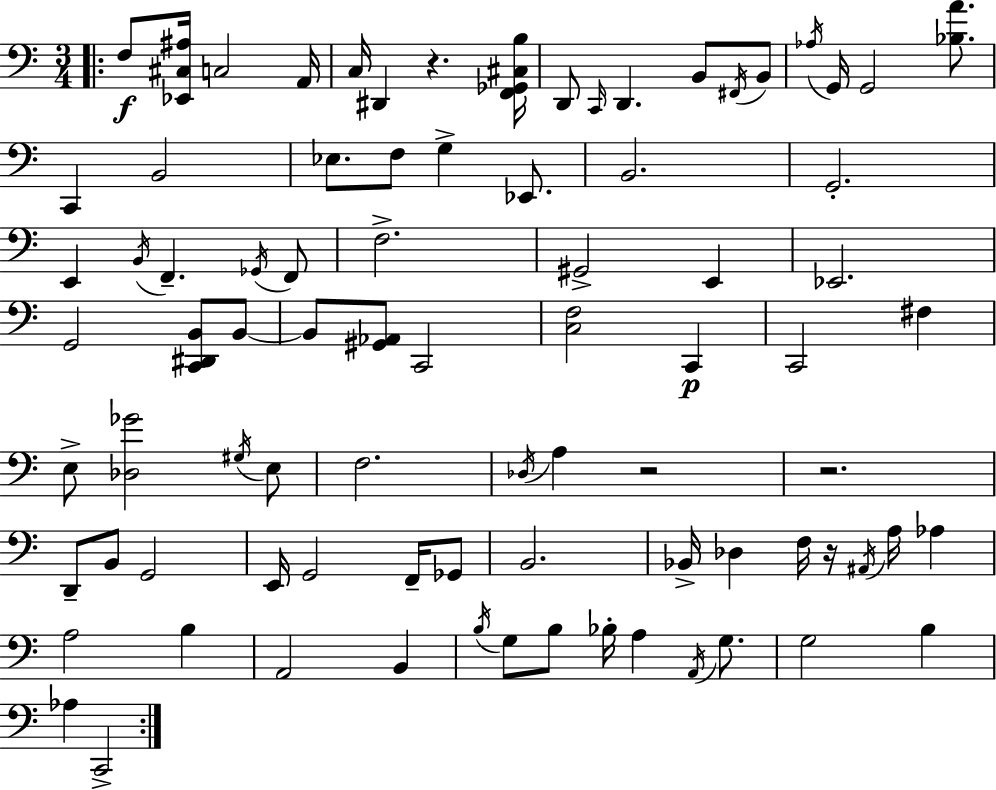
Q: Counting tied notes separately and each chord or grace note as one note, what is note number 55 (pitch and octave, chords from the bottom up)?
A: E2